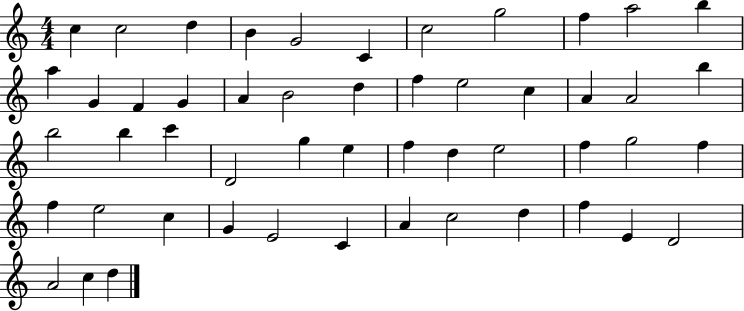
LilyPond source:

{
  \clef treble
  \numericTimeSignature
  \time 4/4
  \key c \major
  c''4 c''2 d''4 | b'4 g'2 c'4 | c''2 g''2 | f''4 a''2 b''4 | \break a''4 g'4 f'4 g'4 | a'4 b'2 d''4 | f''4 e''2 c''4 | a'4 a'2 b''4 | \break b''2 b''4 c'''4 | d'2 g''4 e''4 | f''4 d''4 e''2 | f''4 g''2 f''4 | \break f''4 e''2 c''4 | g'4 e'2 c'4 | a'4 c''2 d''4 | f''4 e'4 d'2 | \break a'2 c''4 d''4 | \bar "|."
}